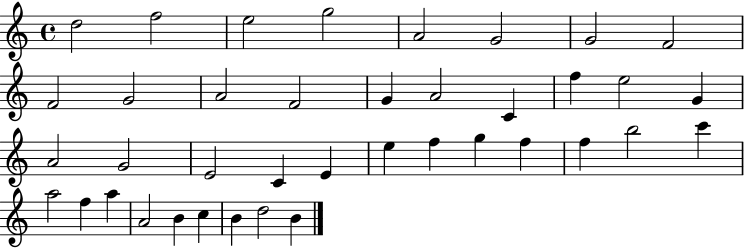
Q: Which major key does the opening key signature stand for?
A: C major